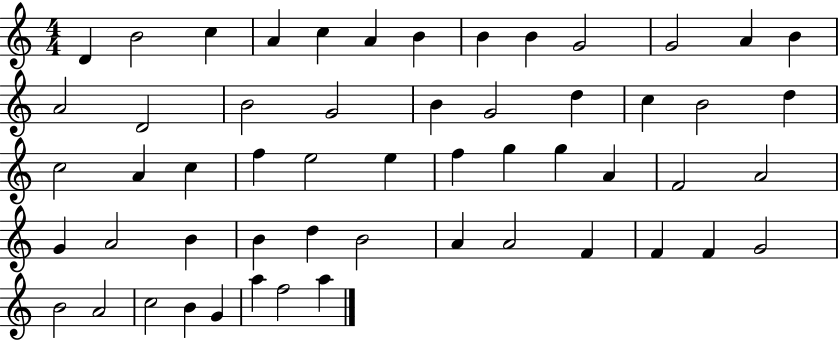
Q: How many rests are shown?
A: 0